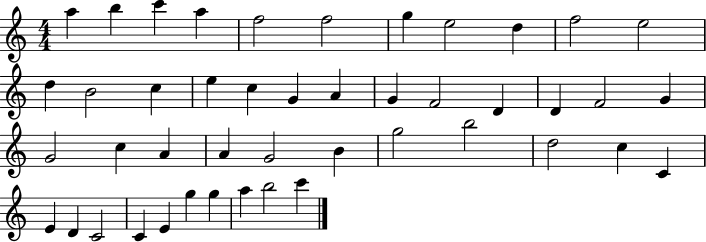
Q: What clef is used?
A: treble